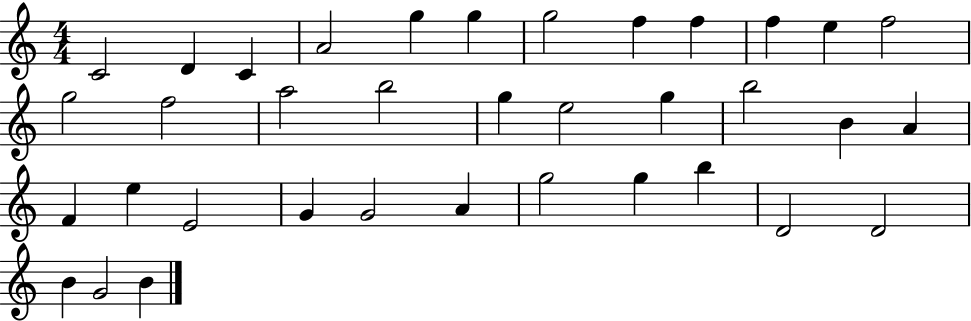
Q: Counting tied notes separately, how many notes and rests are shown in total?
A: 36